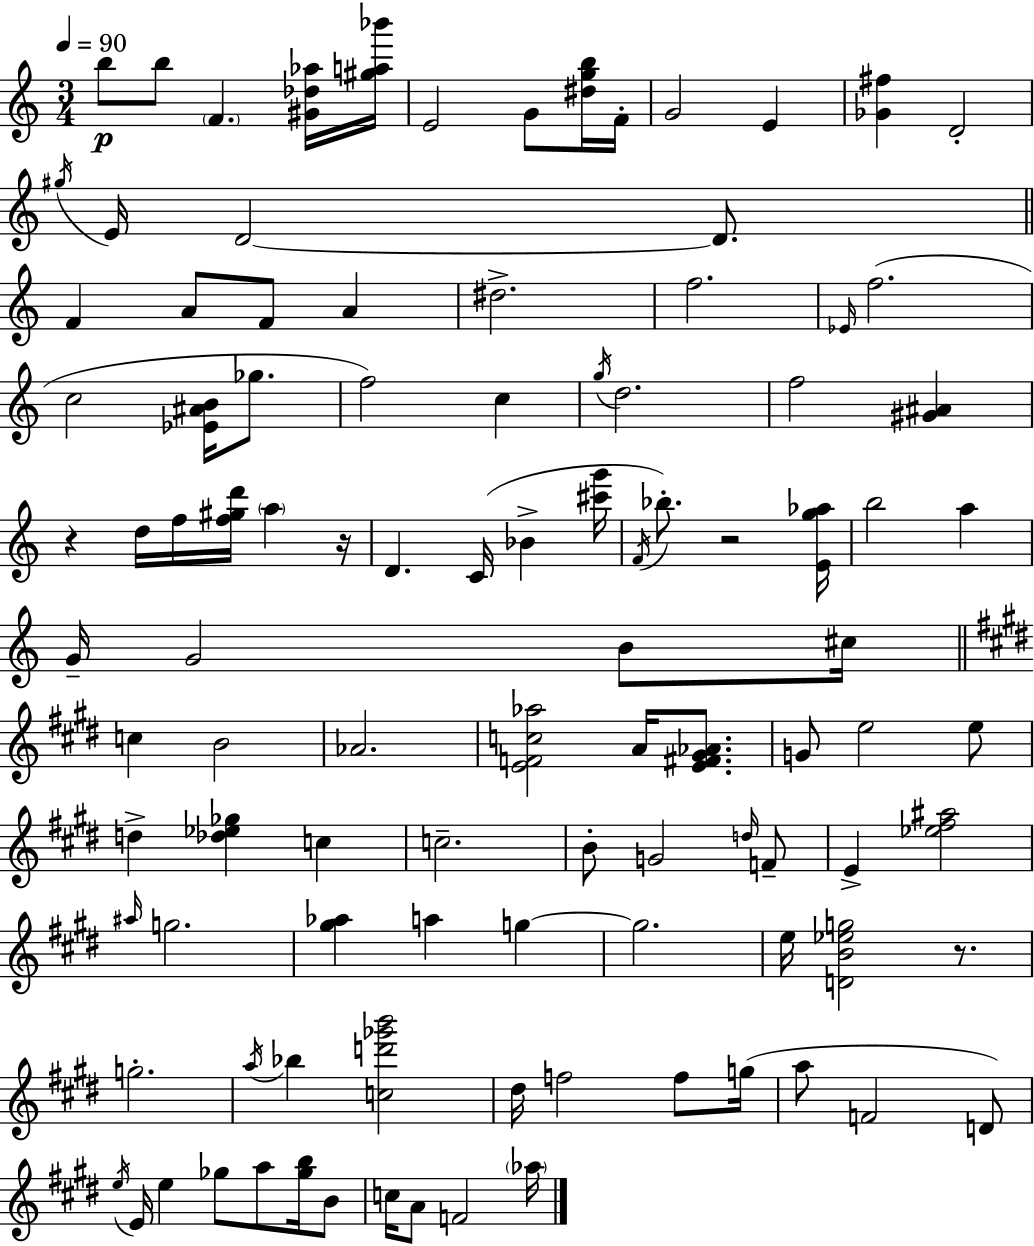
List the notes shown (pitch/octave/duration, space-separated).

B5/e B5/e F4/q. [G#4,Db5,Ab5]/s [G#5,A5,Bb6]/s E4/h G4/e [D#5,G5,B5]/s F4/s G4/h E4/q [Gb4,F#5]/q D4/h {G#5/s} E4/s D4/h D4/e. F4/q A4/e F4/e A4/q D#5/h. F5/h. {Eb4/s} F5/h. C5/h [Eb4,A#4,B4]/s Gb5/e. F5/h C5/q {G5/s} D5/h. F5/h [G#4,A#4]/q R/q D5/s F5/s [F5,G#5,D6]/s A5/q R/s D4/q. C4/s Bb4/q [C#6,G6]/s {F4/s} Bb5/e. R/h [E4,G5,Ab5]/s B5/h A5/q G4/s G4/h B4/e C#5/s C5/q B4/h Ab4/h. [E4,F4,C5,Ab5]/h A4/s [E4,F#4,G#4,Ab4]/e. G4/e E5/h E5/e D5/q [Db5,Eb5,Gb5]/q C5/q C5/h. B4/e G4/h {D5/s} F4/e E4/q [Eb5,F#5,A#5]/h {A#5/s} G5/h. [G#5,Ab5]/q A5/q G5/q G5/h. E5/s [D4,B4,Eb5,G5]/h R/e. G5/h. {A5/s} Bb5/q [C5,D6,Gb6,B6]/h D#5/s F5/h F5/e G5/s A5/e F4/h D4/e {E5/s} E4/s E5/q Gb5/e A5/e [Gb5,B5]/s B4/e C5/s A4/e F4/h Ab5/s